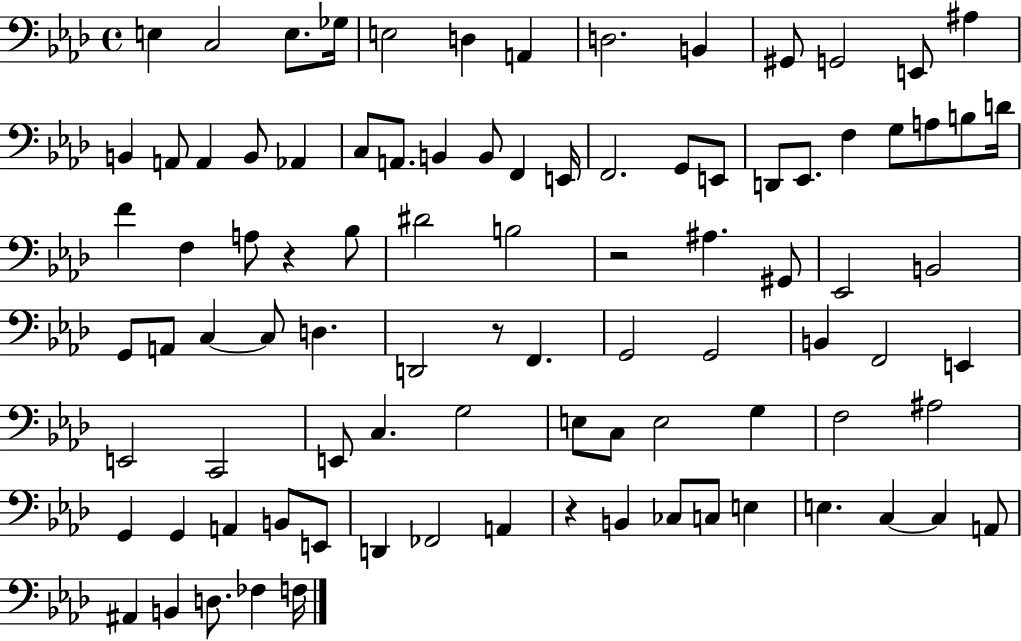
E3/q C3/h E3/e. Gb3/s E3/h D3/q A2/q D3/h. B2/q G#2/e G2/h E2/e A#3/q B2/q A2/e A2/q B2/e Ab2/q C3/e A2/e. B2/q B2/e F2/q E2/s F2/h. G2/e E2/e D2/e Eb2/e. F3/q G3/e A3/e B3/e D4/s F4/q F3/q A3/e R/q Bb3/e D#4/h B3/h R/h A#3/q. G#2/e Eb2/h B2/h G2/e A2/e C3/q C3/e D3/q. D2/h R/e F2/q. G2/h G2/h B2/q F2/h E2/q E2/h C2/h E2/e C3/q. G3/h E3/e C3/e E3/h G3/q F3/h A#3/h G2/q G2/q A2/q B2/e E2/e D2/q Fb2/h A2/q R/q B2/q Cb3/e C3/e E3/q E3/q. C3/q C3/q A2/e A#2/q B2/q D3/e. Fb3/q F3/s